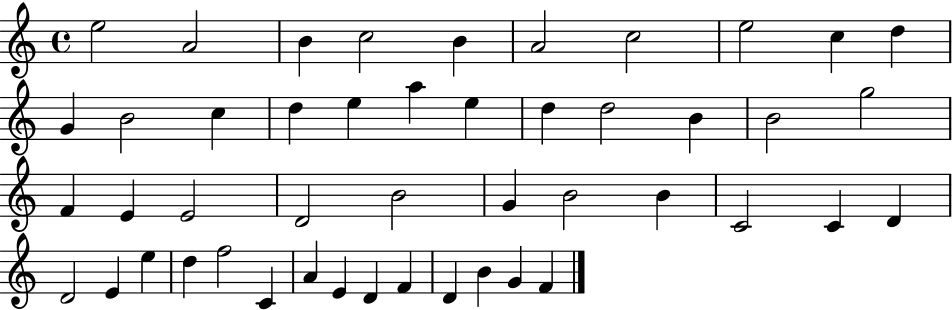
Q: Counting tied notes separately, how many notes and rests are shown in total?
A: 47